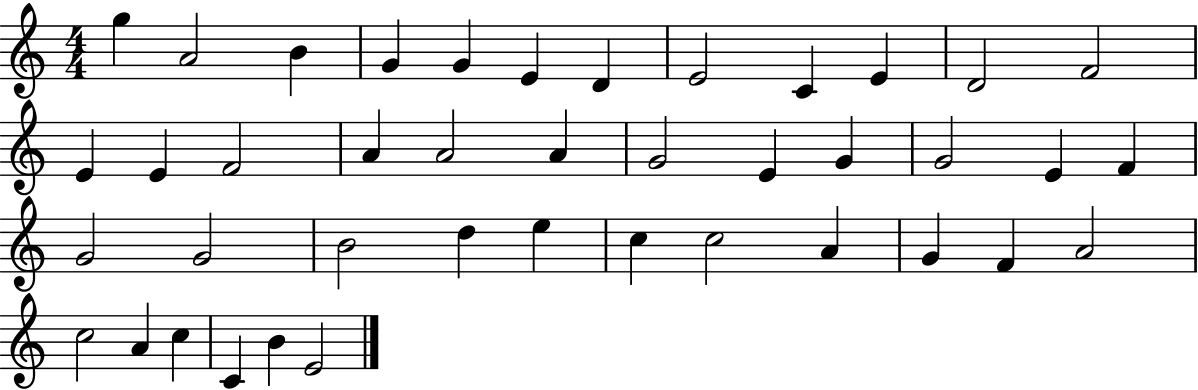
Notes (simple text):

G5/q A4/h B4/q G4/q G4/q E4/q D4/q E4/h C4/q E4/q D4/h F4/h E4/q E4/q F4/h A4/q A4/h A4/q G4/h E4/q G4/q G4/h E4/q F4/q G4/h G4/h B4/h D5/q E5/q C5/q C5/h A4/q G4/q F4/q A4/h C5/h A4/q C5/q C4/q B4/q E4/h